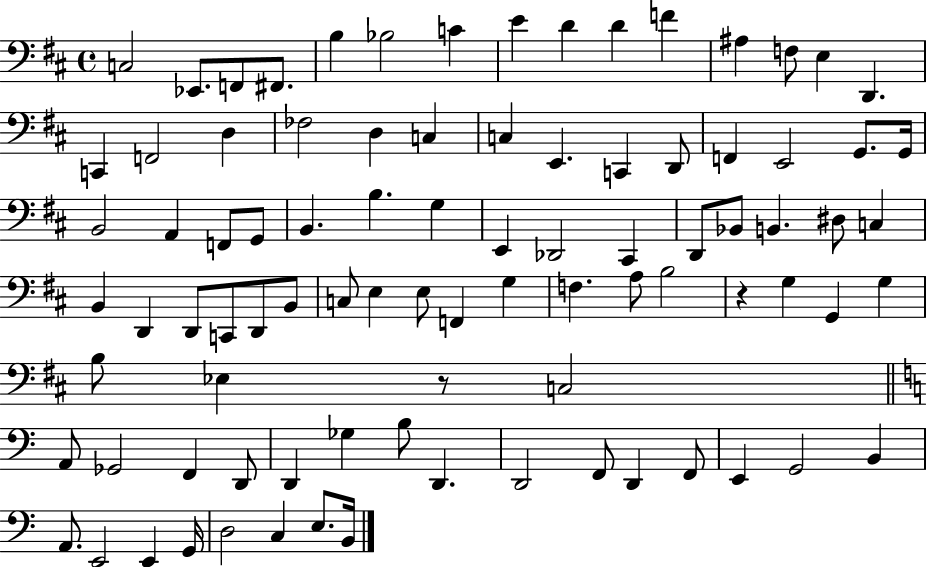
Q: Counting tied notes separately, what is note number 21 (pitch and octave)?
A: C3